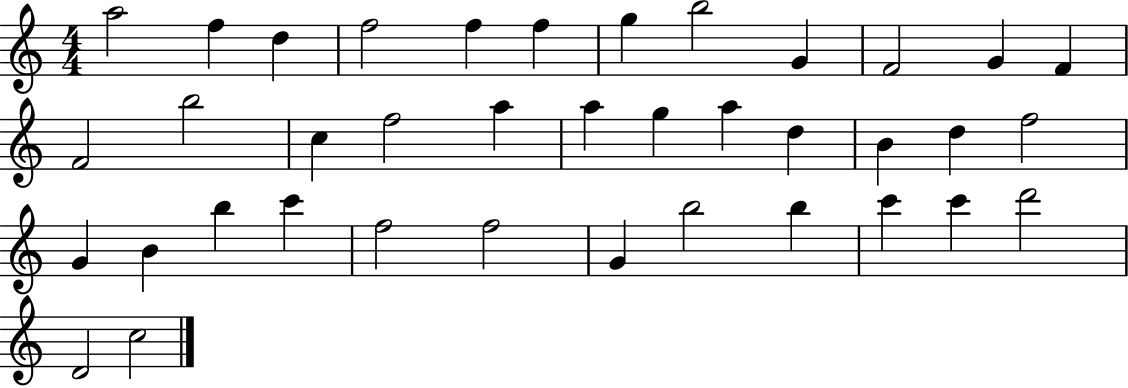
{
  \clef treble
  \numericTimeSignature
  \time 4/4
  \key c \major
  a''2 f''4 d''4 | f''2 f''4 f''4 | g''4 b''2 g'4 | f'2 g'4 f'4 | \break f'2 b''2 | c''4 f''2 a''4 | a''4 g''4 a''4 d''4 | b'4 d''4 f''2 | \break g'4 b'4 b''4 c'''4 | f''2 f''2 | g'4 b''2 b''4 | c'''4 c'''4 d'''2 | \break d'2 c''2 | \bar "|."
}